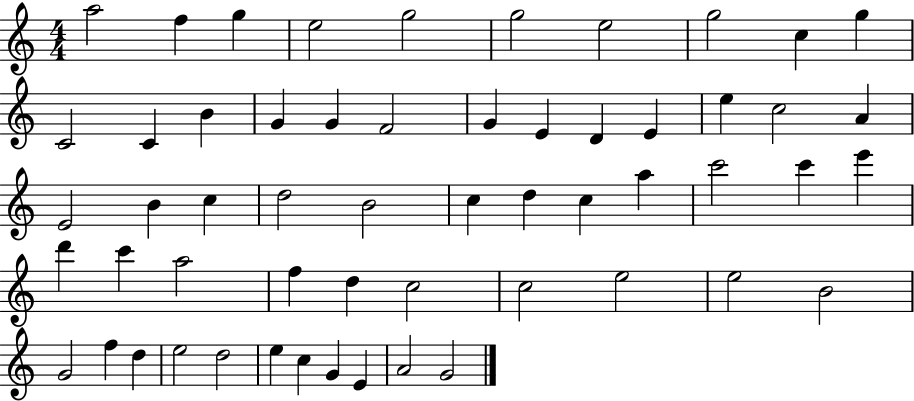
X:1
T:
M:4/4
L:1/8
K:C
a4 f2 g2 | e4 g4 | g4 e4 | g4 c2 g2 |
C4 C2 B2 | G2 G2 F4 | G2 E2 D2 E2 | e2 c4 A2 |
E4 B2 c2 | d4 B4 | c2 d2 c2 a2 | c'4 c'2 e'2 |
d'2 c'2 a4 | f2 d2 c4 | c4 e4 | e4 B4 |
G4 f2 d2 | e4 d4 | e2 c2 G2 E2 | A4 G4 |]